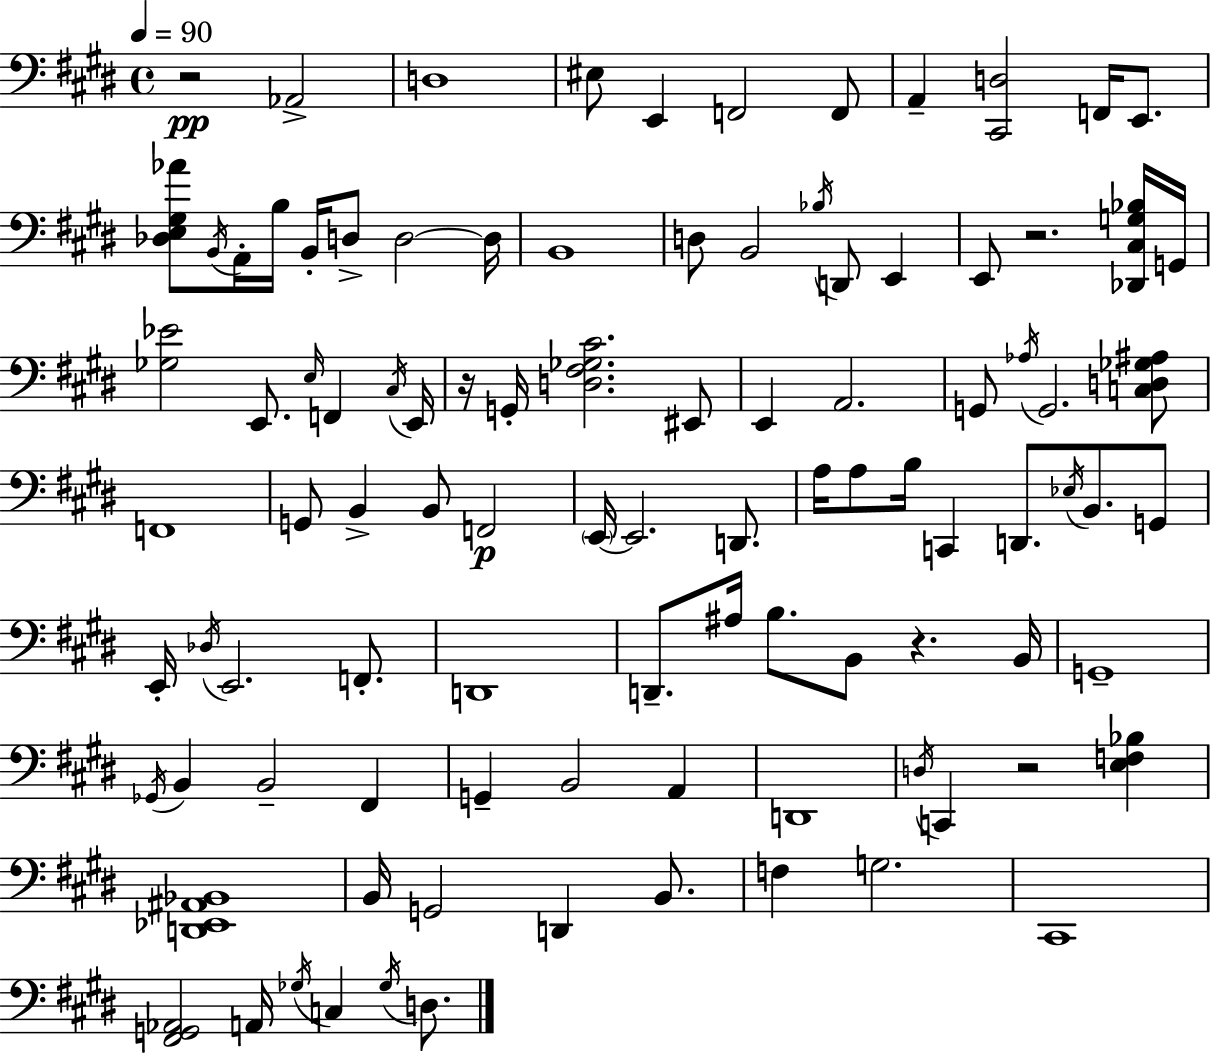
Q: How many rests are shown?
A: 5